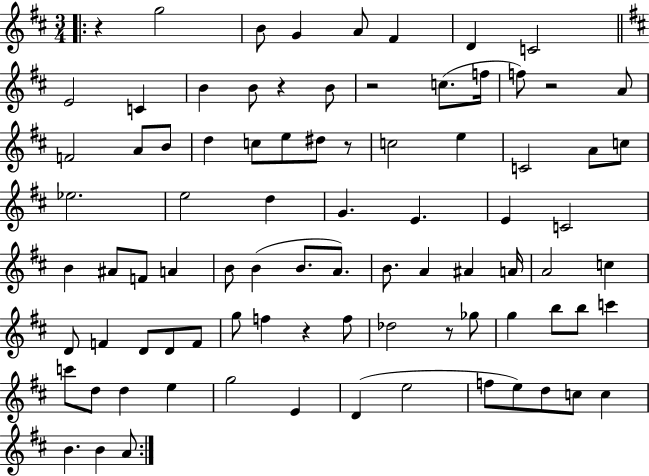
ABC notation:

X:1
T:
M:3/4
L:1/8
K:D
|: z2 g4 | B G2 A F2 | D2 =C4 ||
K:Bm
E4 =C2 | B2 B z2 B | z4 (=c3/2 =f/2 | =f) z4 A |
=F4 A B | d2 =c e ^d z | =c4 e2 | =C4 A =c |
_e6 | e4 d2 | G3 E3 | E2 =C4 |
B2 ^A =F =A2 | B (B2 B3/2 A3/2) | B3/2 A2 ^A2 =A/2 | A4 =c2 |
D =F2 D D =F | g =f2 z2 =f | _d4 z _g | g2 b b =c'2 |
=c' d d2 e2 | g4 E2 | (D2 e4 | =f e) d =c =c2 |
B3 B2 A :|